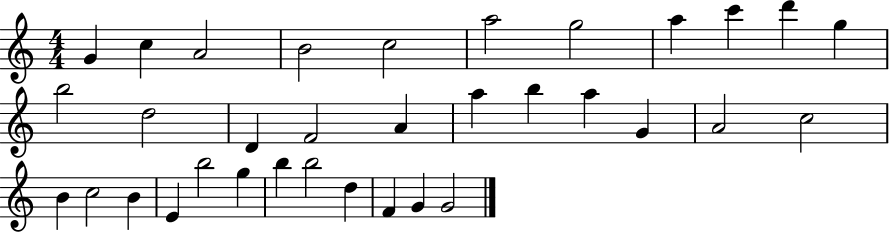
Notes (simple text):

G4/q C5/q A4/h B4/h C5/h A5/h G5/h A5/q C6/q D6/q G5/q B5/h D5/h D4/q F4/h A4/q A5/q B5/q A5/q G4/q A4/h C5/h B4/q C5/h B4/q E4/q B5/h G5/q B5/q B5/h D5/q F4/q G4/q G4/h